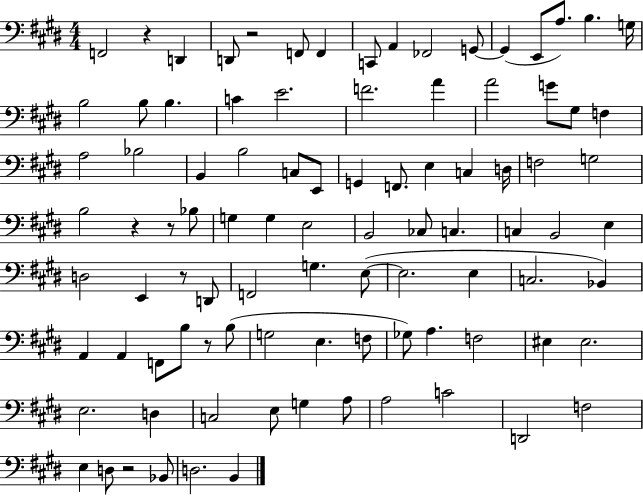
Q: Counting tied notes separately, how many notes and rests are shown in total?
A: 94